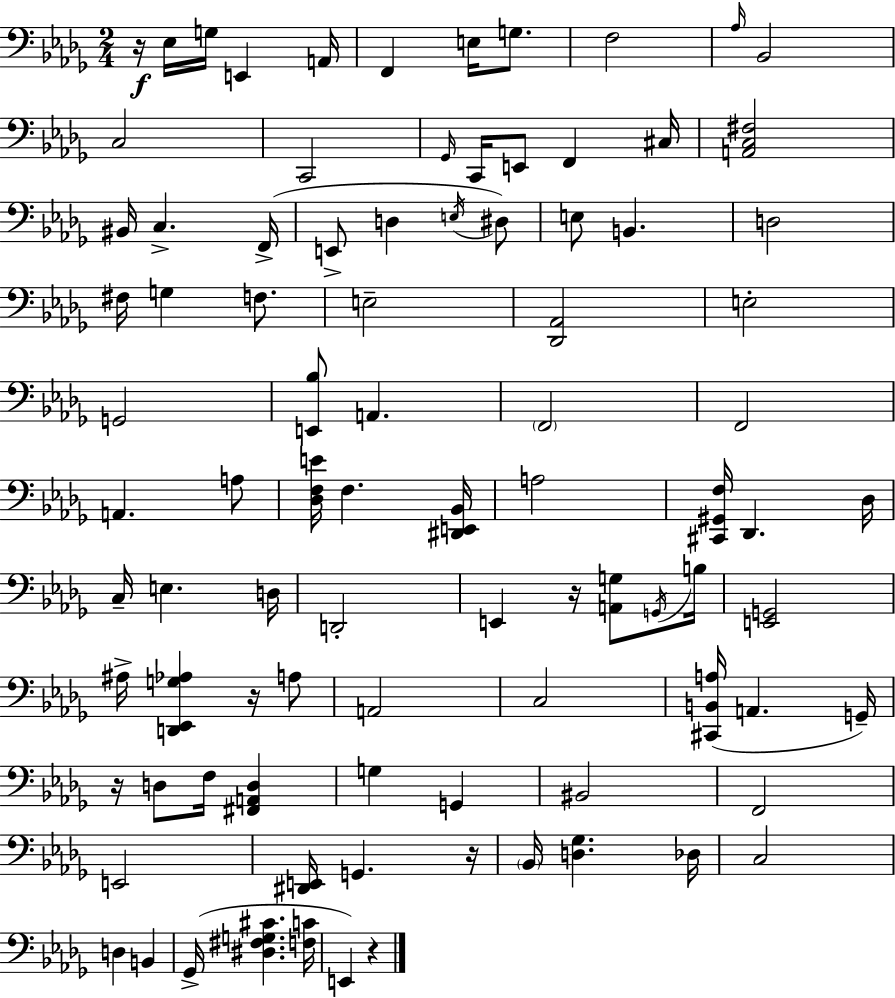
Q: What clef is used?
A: bass